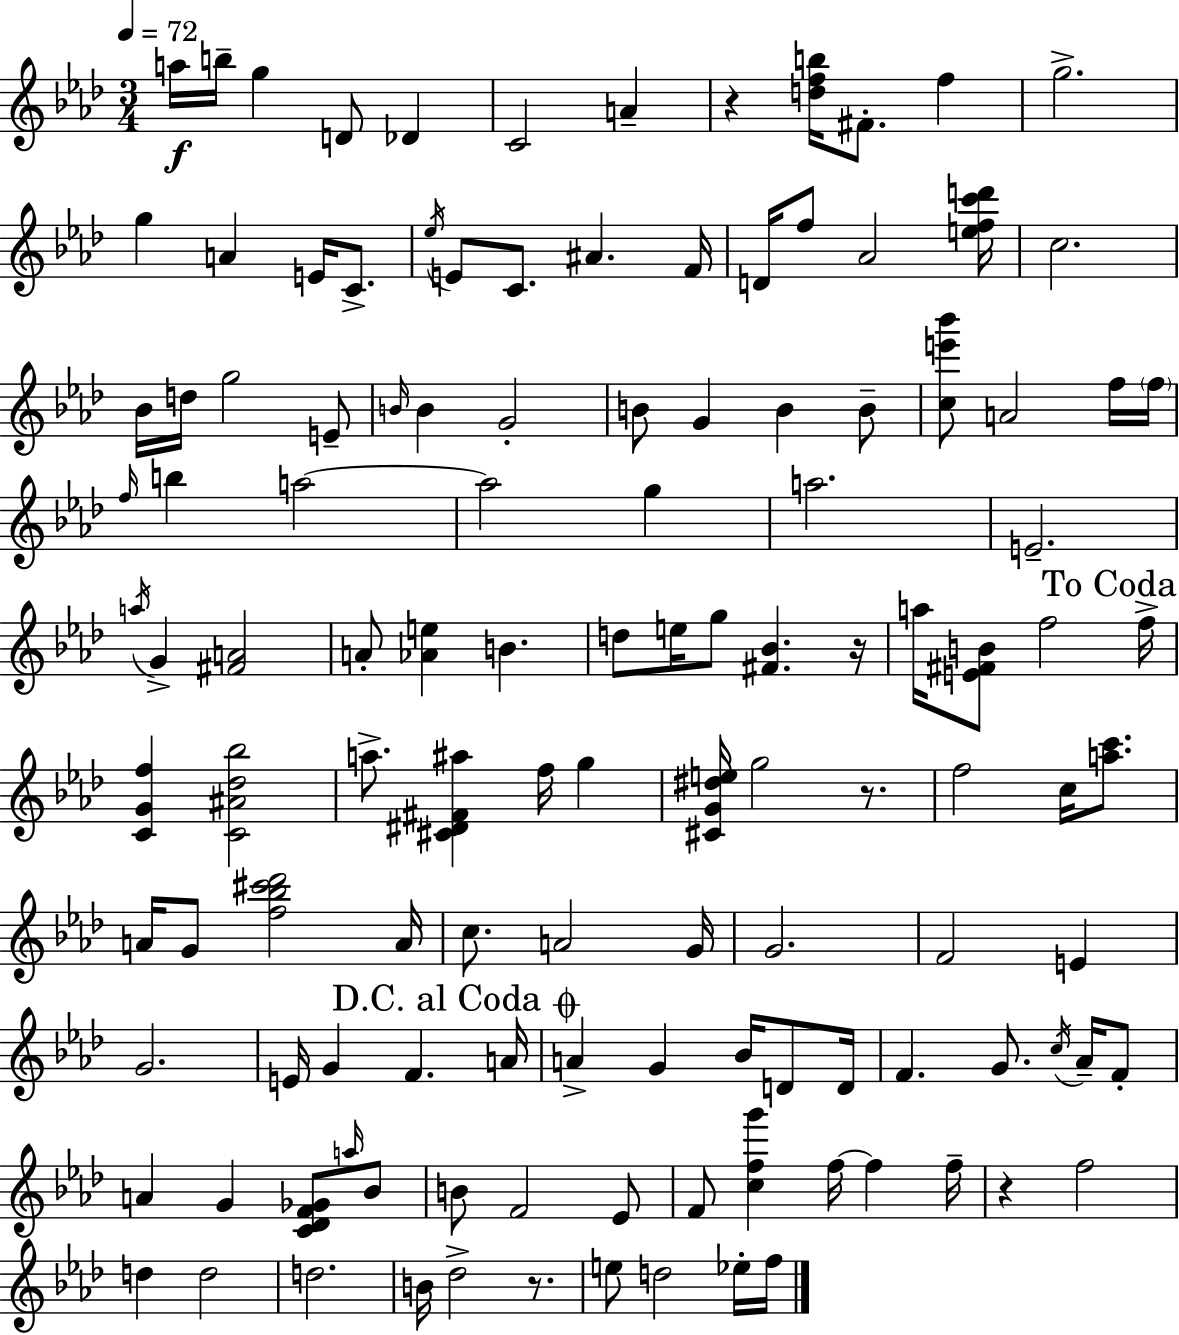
{
  \clef treble
  \numericTimeSignature
  \time 3/4
  \key aes \major
  \tempo 4 = 72
  a''16\f b''16-- g''4 d'8 des'4 | c'2 a'4-- | r4 <d'' f'' b''>16 fis'8.-. f''4 | g''2.-> | \break g''4 a'4 e'16 c'8.-> | \acciaccatura { ees''16 } e'8 c'8. ais'4. f'16 | d'16 f''8 aes'2 <e'' f'' c''' d'''>16 | c''2. | \break bes'16 d''16 g''2 e'8-- | \grace { b'16 } b'4 g'2-. | b'8 g'4 b'4 b'8-- | <c'' e''' bes'''>8 a'2 f''16 \parenthesize f''16 | \break \grace { f''16 } b''4 a''2~ | a''2 g''4 | a''2. | e'2.-- | \break \acciaccatura { a''16 } g'4-> <fis' a'>2 | a'8-. <aes' e''>4 b'4. | d''8 e''16 g''8 <fis' bes'>4. r16 | a''16 <e' fis' b'>8 f''2 f''16-> | \break \once \override Score.RehearsalMark.break-visibility = #begin-of-line-invisible \once \override Score.RehearsalMark.self-alignment-X = #RIGHT \mark "To Coda" <c' g' f''>4 <c' ais' des'' bes''>2 | a''8.-> <cis' dis' fis' ais''>4 f''16 g''4 | <cis' g' dis'' e''>16 g''2 r8. | f''2 c''16 <a'' c'''>8. | \break a'16 g'8 <f'' bes'' cis''' des'''>2 a'16 | c''8. a'2 g'16 | g'2. | f'2 e'4 | \break g'2. | e'16 g'4 f'4. a'16 | \once \override Score.RehearsalMark.break-visibility = #begin-of-line-invisible \once \override Score.RehearsalMark.self-alignment-X = #RIGHT \mark "D.C. al Coda" <>^\markup { \musicglyph "scripts.coda" } a'4-> g'4 bes'16 d'8 d'16 | f'4. g'8. \acciaccatura { c''16 } aes'16-- f'8-. | \break a'4 g'4 <c' des' f' ges'>8 \grace { a''16 } bes'8 | b'8 f'2 ees'8 | f'8 <c'' f'' g'''>4 f''16~ f''4 f''16-- | r4 f''2 | \break d''4 d''2 | d''2. | b'16 des''2-> r8. | e''8 d''2 ees''16-. f''16 | \break \bar "|."
}